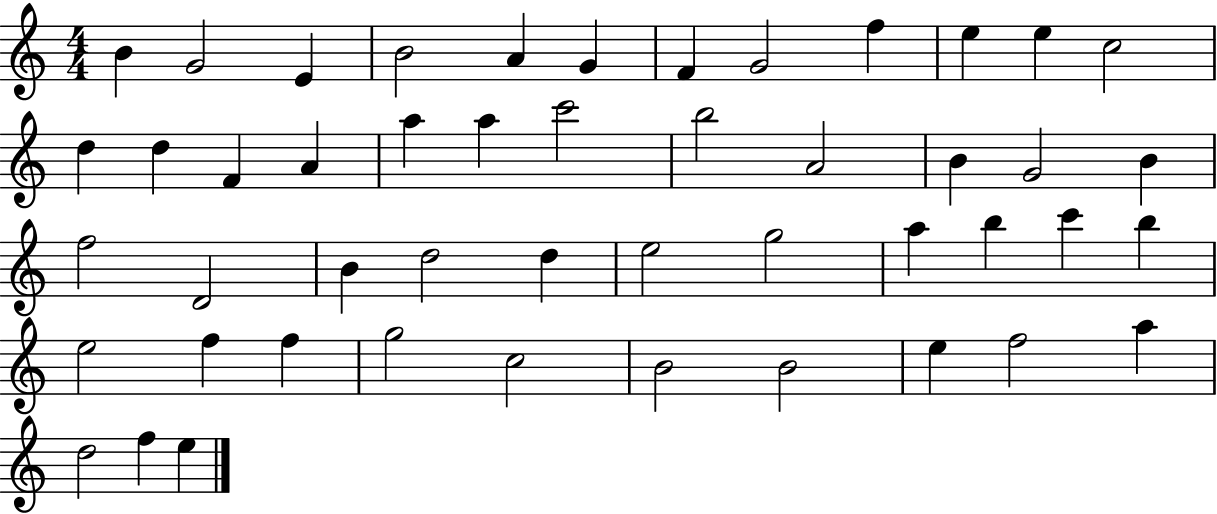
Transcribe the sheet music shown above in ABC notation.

X:1
T:
M:4/4
L:1/8
K:C
B2 G4 E2 | B4 A2 G2 | F2 G4 f2 | e2 e2 c4 |
d2 d2 F2 A2 | a2 a2 c'4 | b4 A4 | B2 G4 B2 |
f4 D4 | B2 d4 d2 | e4 g4 | a2 b2 c'2 b2 |
e4 f2 f2 | g4 c4 | B4 B4 | e2 f4 a2 |
d4 f2 e2 |]